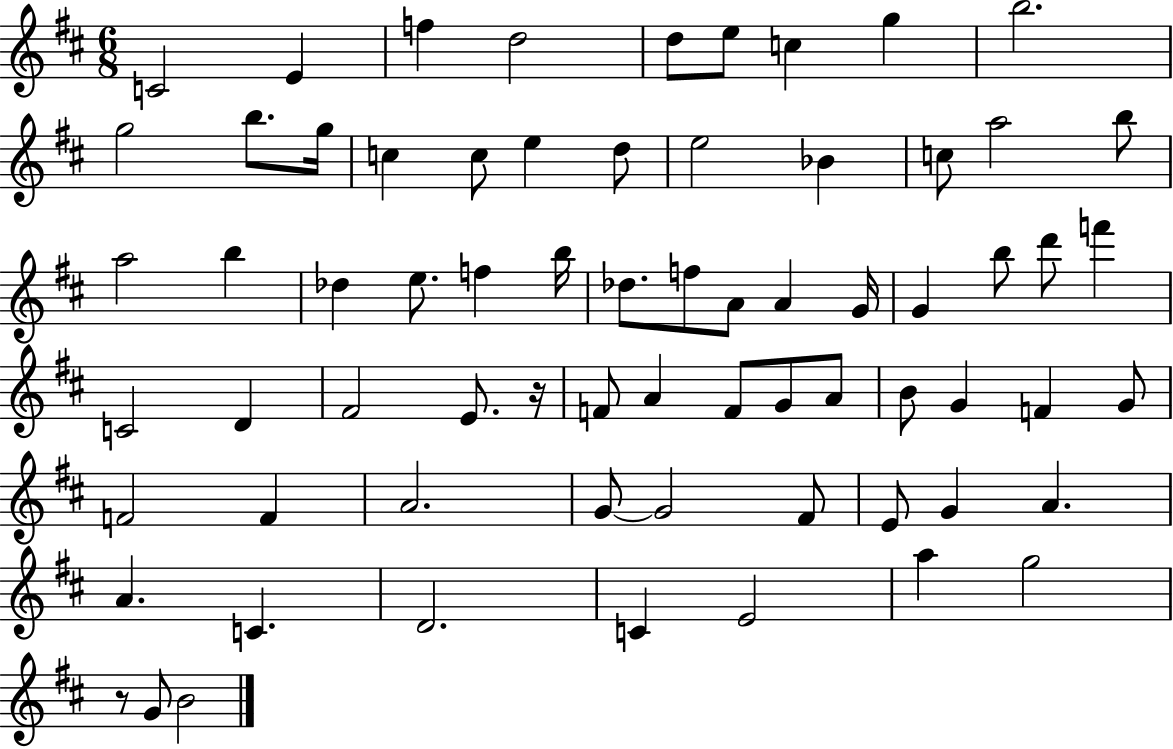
{
  \clef treble
  \numericTimeSignature
  \time 6/8
  \key d \major
  c'2 e'4 | f''4 d''2 | d''8 e''8 c''4 g''4 | b''2. | \break g''2 b''8. g''16 | c''4 c''8 e''4 d''8 | e''2 bes'4 | c''8 a''2 b''8 | \break a''2 b''4 | des''4 e''8. f''4 b''16 | des''8. f''8 a'8 a'4 g'16 | g'4 b''8 d'''8 f'''4 | \break c'2 d'4 | fis'2 e'8. r16 | f'8 a'4 f'8 g'8 a'8 | b'8 g'4 f'4 g'8 | \break f'2 f'4 | a'2. | g'8~ g'2 fis'8 | e'8 g'4 a'4. | \break a'4. c'4. | d'2. | c'4 e'2 | a''4 g''2 | \break r8 g'8 b'2 | \bar "|."
}